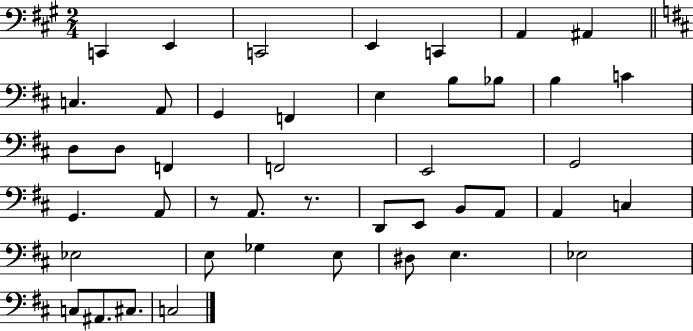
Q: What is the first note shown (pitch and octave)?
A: C2